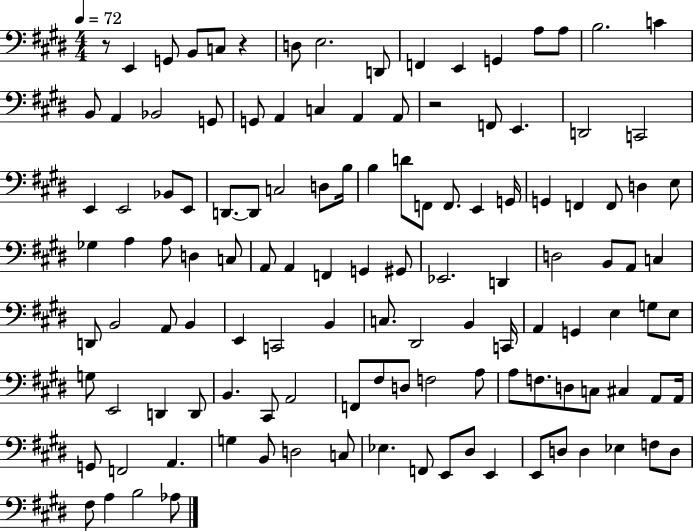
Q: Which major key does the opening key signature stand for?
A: E major